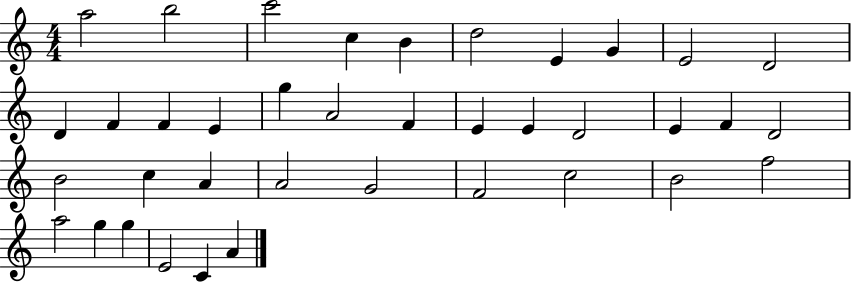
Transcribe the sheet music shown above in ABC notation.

X:1
T:
M:4/4
L:1/8
K:C
a4 b4 | c'4 c2 B2 | d4 E2 G2 | E4 D4 |
D2 F2 F2 E2 | g2 A4 F2 | E2 E2 D4 | E2 F2 D4 |
B4 c2 A2 | A4 G4 | F4 c4 | B4 f4 |
a4 g2 g2 | E4 C2 A2 |]